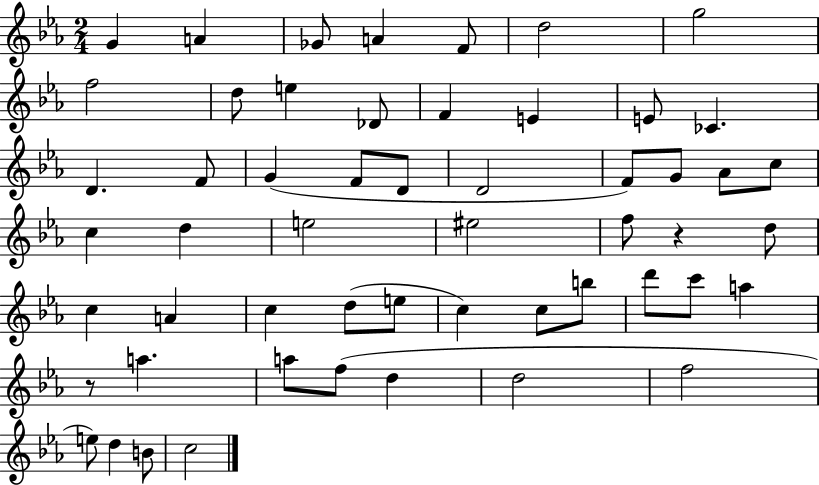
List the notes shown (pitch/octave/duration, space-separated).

G4/q A4/q Gb4/e A4/q F4/e D5/h G5/h F5/h D5/e E5/q Db4/e F4/q E4/q E4/e Cb4/q. D4/q. F4/e G4/q F4/e D4/e D4/h F4/e G4/e Ab4/e C5/e C5/q D5/q E5/h E#5/h F5/e R/q D5/e C5/q A4/q C5/q D5/e E5/e C5/q C5/e B5/e D6/e C6/e A5/q R/e A5/q. A5/e F5/e D5/q D5/h F5/h E5/e D5/q B4/e C5/h